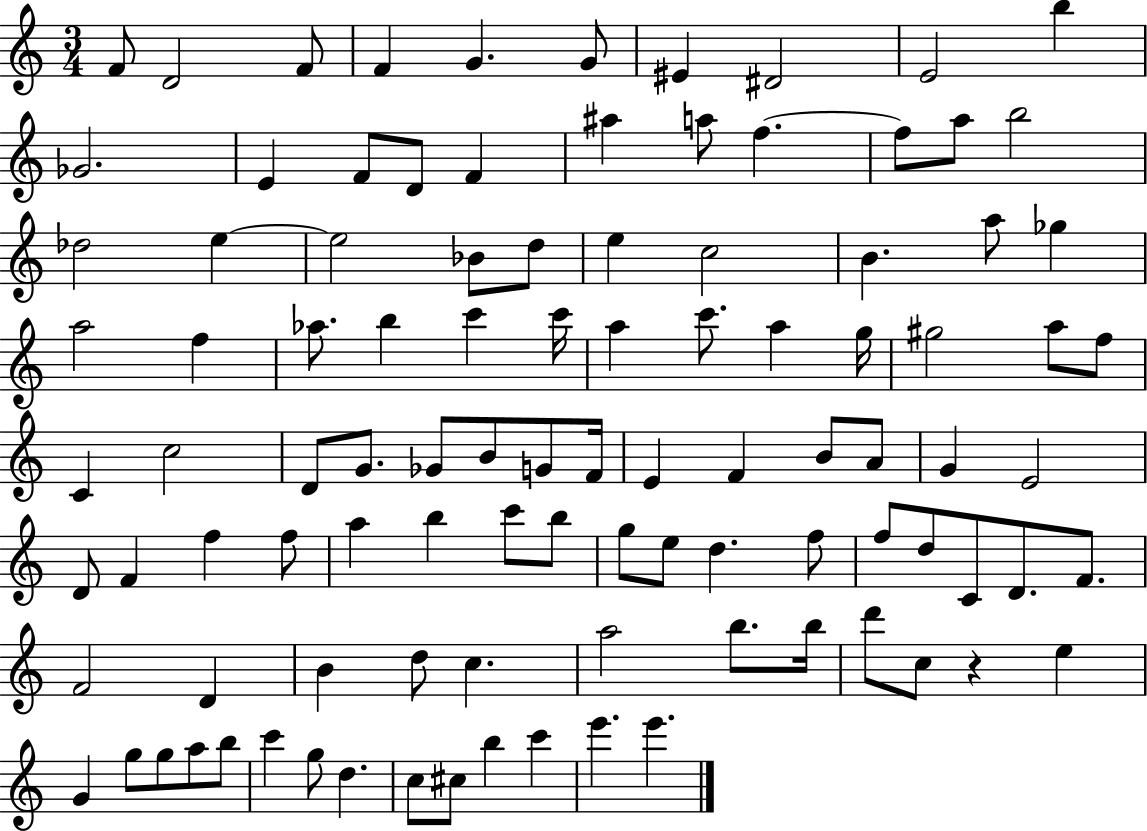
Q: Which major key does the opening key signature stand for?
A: C major